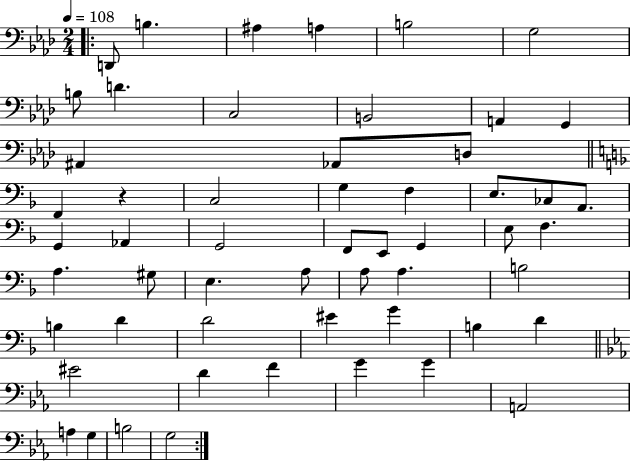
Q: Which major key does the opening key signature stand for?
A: Ab major